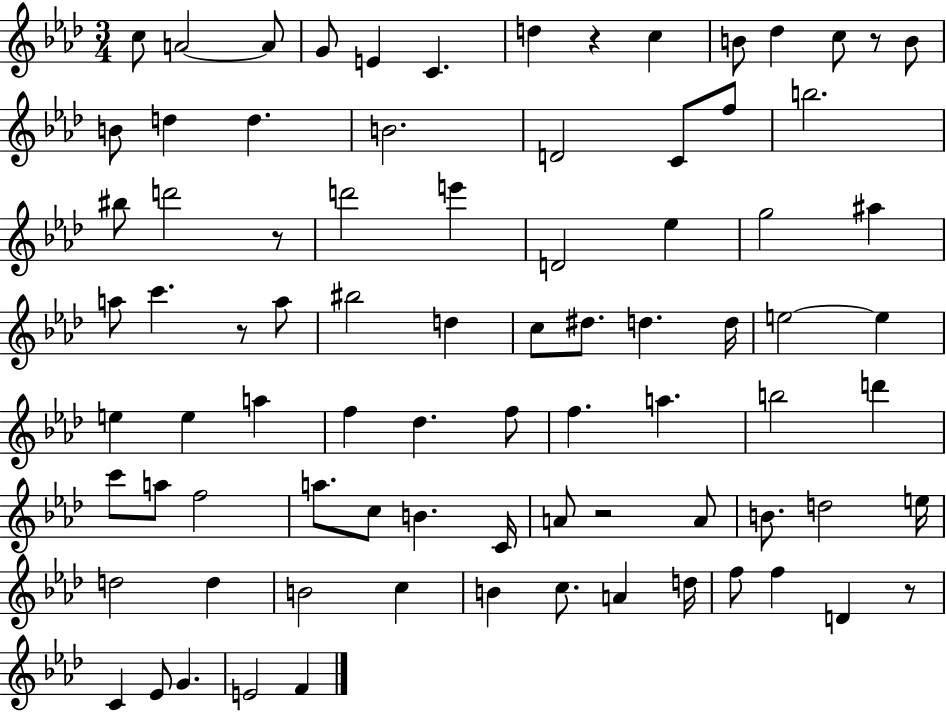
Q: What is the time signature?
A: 3/4